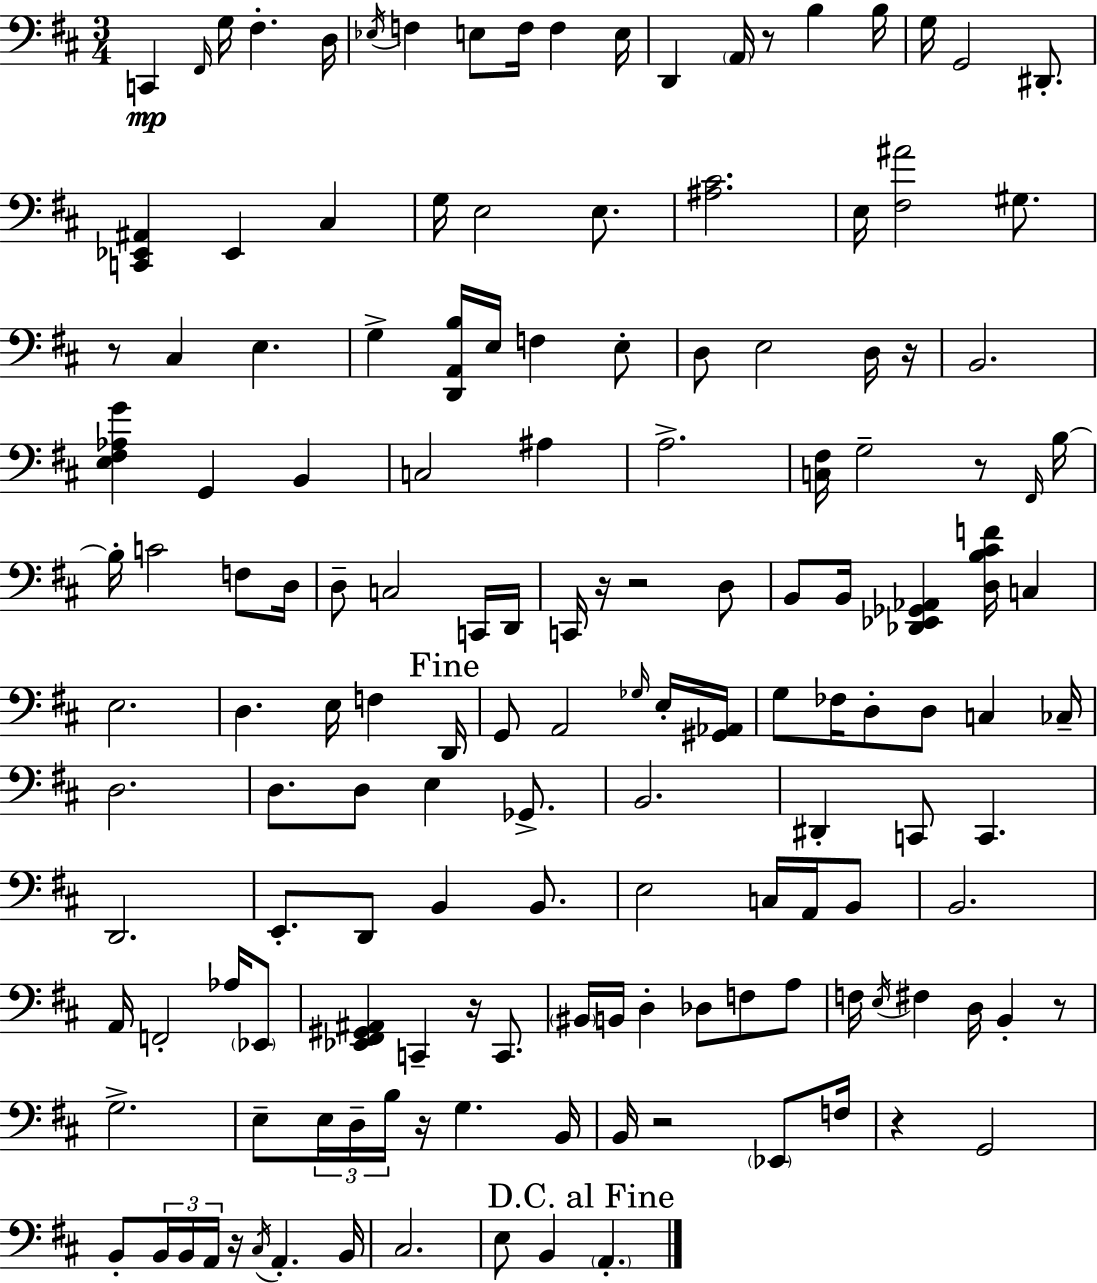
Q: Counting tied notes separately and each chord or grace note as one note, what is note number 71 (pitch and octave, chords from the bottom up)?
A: A2